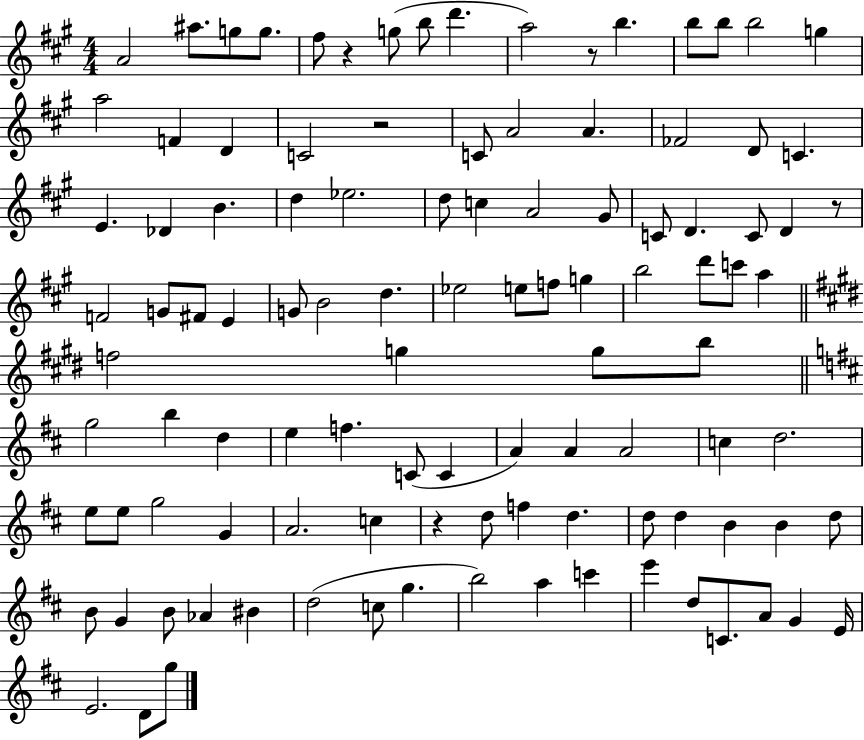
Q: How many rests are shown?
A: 5